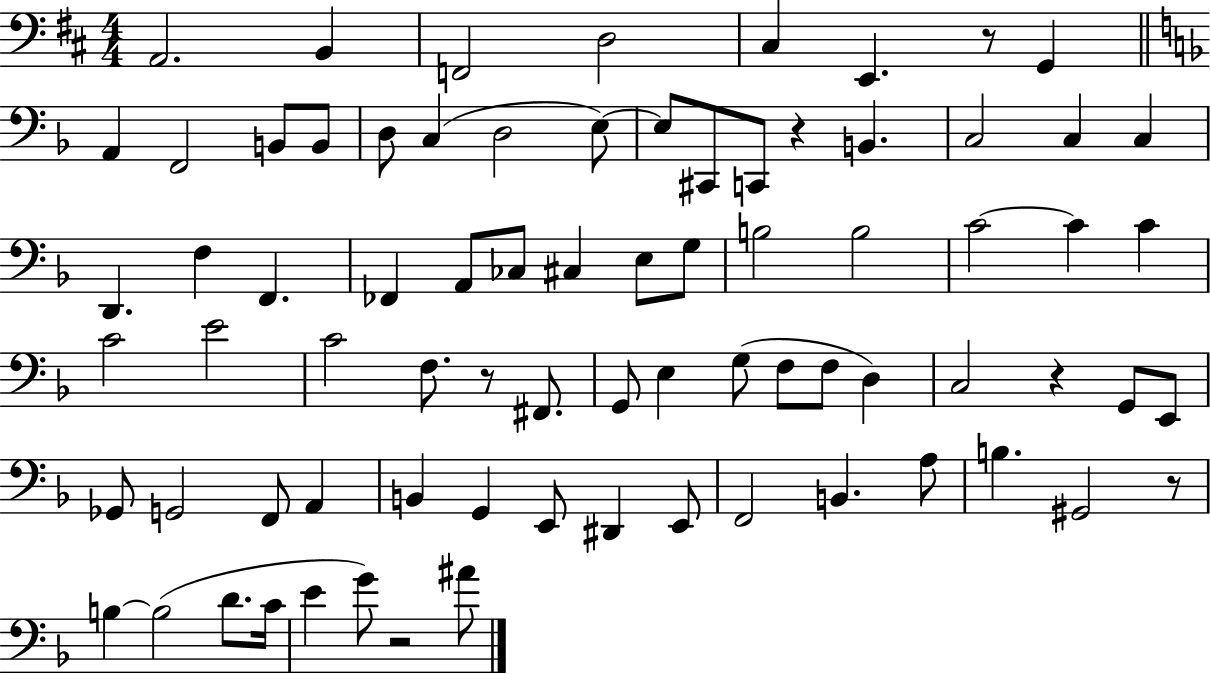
X:1
T:
M:4/4
L:1/8
K:D clef=bass
A,,6 B,,2 | =F,,4 D,4 | C,2 E,,3 z G,,2 ||
K:F clef=bass
A,,2 F,,4 =B,, =B,, | D, (C,2 D,4 E,-) | E, ^C,, =C,, z2 =B,,3 | C,4 C,2 C,2 |
D,,3 F,2 F,,3 | _F,,2 A,, _C, ^C,2 E, G, | =B,4 =B,4 | C4- C2 C2 |
C4 E4 | C4 F,3/2 z ^F,,3/2 | G,, E,2 (G, F, F, D,2) | C,4 z2 G,, E,, |
_G,, =G,,4 F,, A,,2 | =B,,2 G,,2 E,, ^D,,2 E,, | F,,4 =B,,3 A, | =B,3 ^G,,4 z |
=B,2- (=B,4 D3/2 C/2 | E2 G) z4 ^A |]